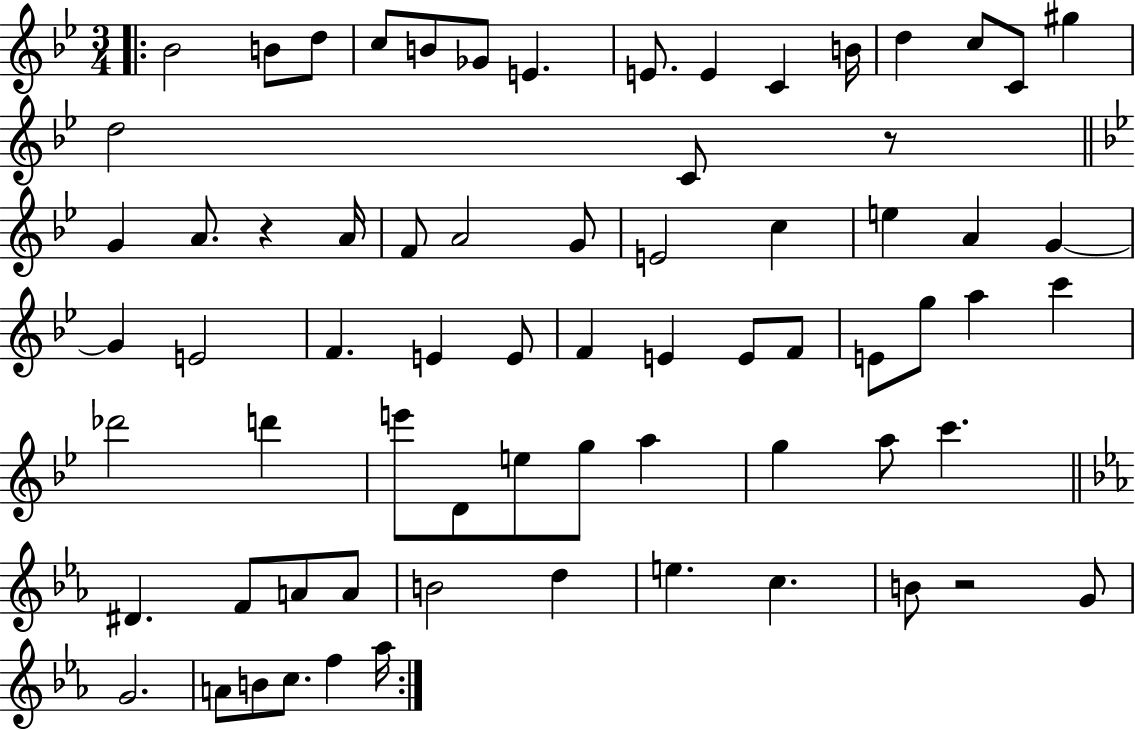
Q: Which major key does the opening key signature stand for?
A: Bb major